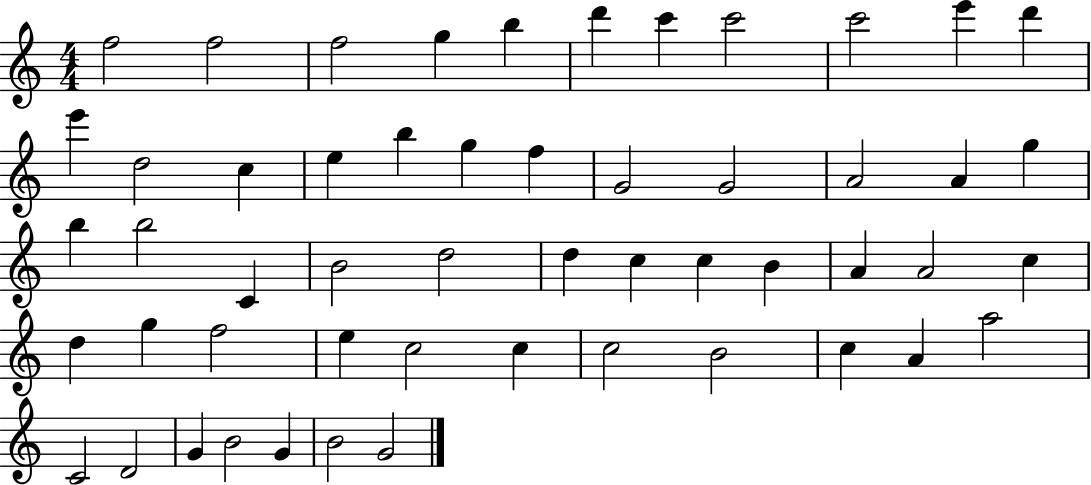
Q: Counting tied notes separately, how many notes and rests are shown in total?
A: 53